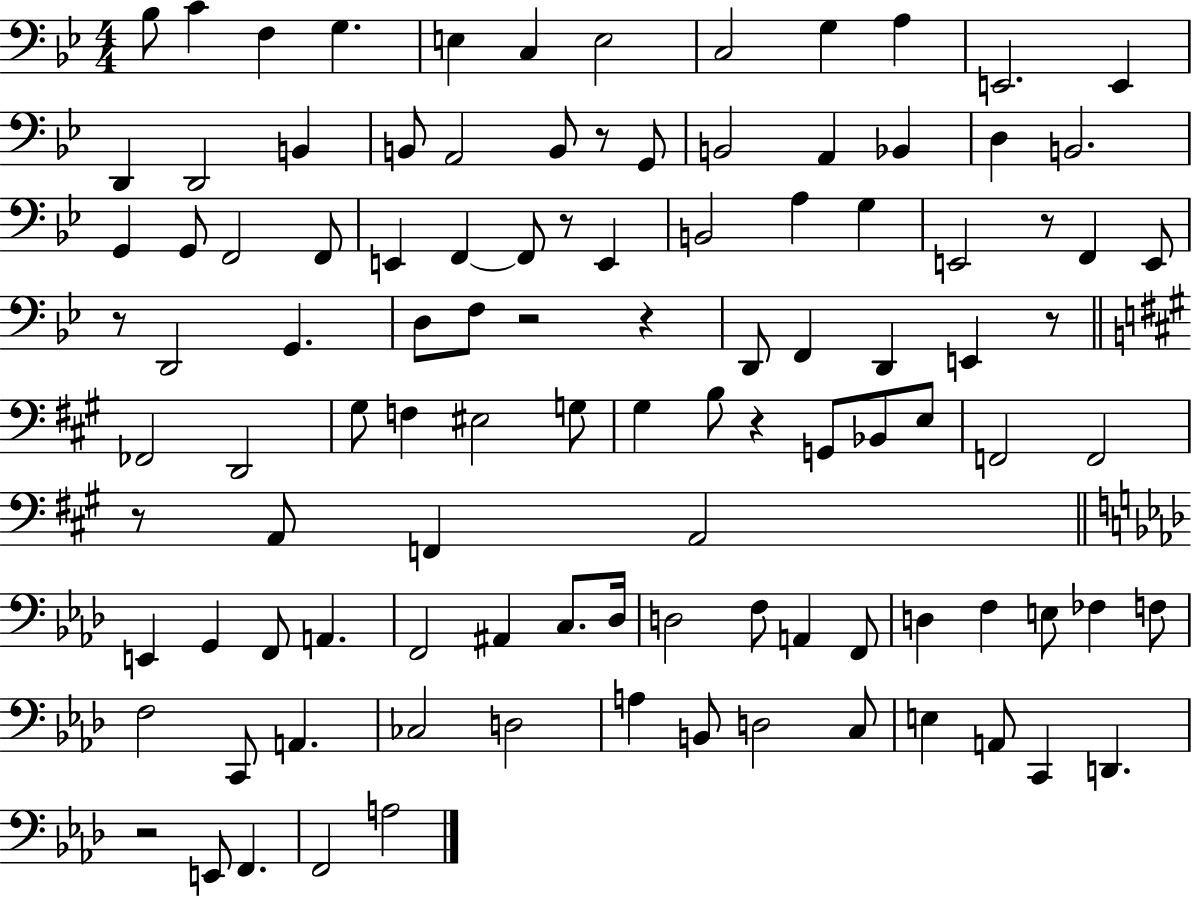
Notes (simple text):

Bb3/e C4/q F3/q G3/q. E3/q C3/q E3/h C3/h G3/q A3/q E2/h. E2/q D2/q D2/h B2/q B2/e A2/h B2/e R/e G2/e B2/h A2/q Bb2/q D3/q B2/h. G2/q G2/e F2/h F2/e E2/q F2/q F2/e R/e E2/q B2/h A3/q G3/q E2/h R/e F2/q E2/e R/e D2/h G2/q. D3/e F3/e R/h R/q D2/e F2/q D2/q E2/q R/e Fb2/h D2/h G#3/e F3/q E#3/h G3/e G#3/q B3/e R/q G2/e Bb2/e E3/e F2/h F2/h R/e A2/e F2/q A2/h E2/q G2/q F2/e A2/q. F2/h A#2/q C3/e. Db3/s D3/h F3/e A2/q F2/e D3/q F3/q E3/e Fb3/q F3/e F3/h C2/e A2/q. Cb3/h D3/h A3/q B2/e D3/h C3/e E3/q A2/e C2/q D2/q. R/h E2/e F2/q. F2/h A3/h